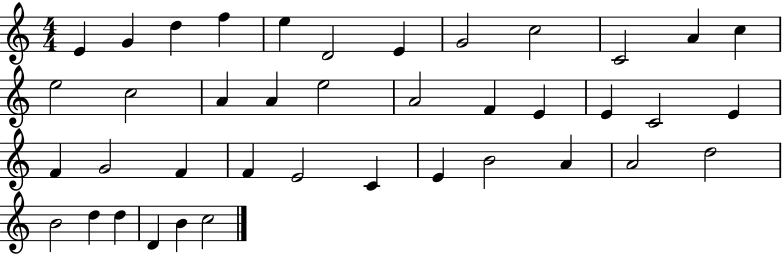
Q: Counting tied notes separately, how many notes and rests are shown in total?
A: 40